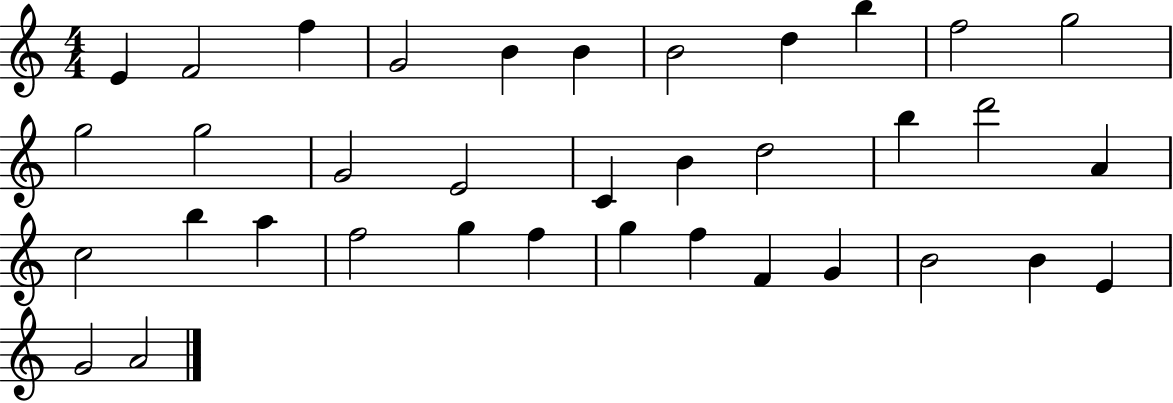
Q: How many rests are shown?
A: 0